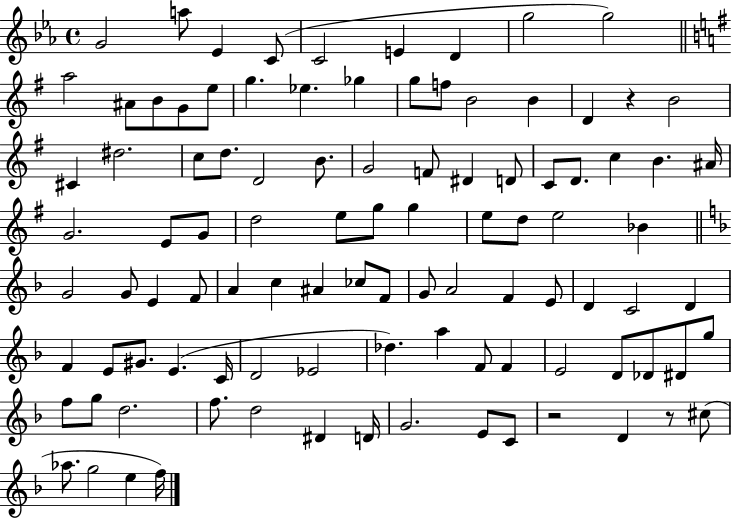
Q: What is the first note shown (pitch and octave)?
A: G4